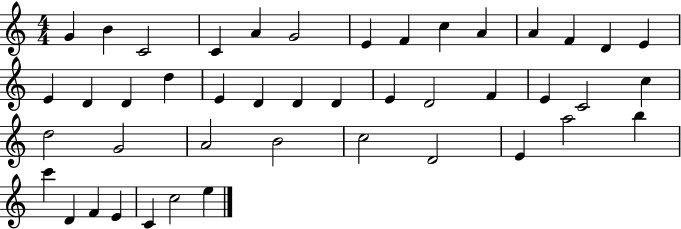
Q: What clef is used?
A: treble